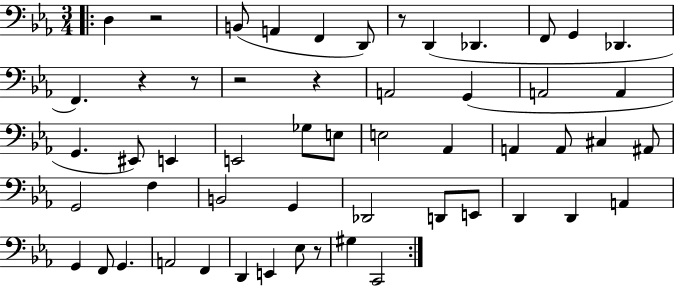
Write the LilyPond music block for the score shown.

{
  \clef bass
  \numericTimeSignature
  \time 3/4
  \key ees \major
  \repeat volta 2 { \bar ".|:" d4 r2 | b,8( a,4 f,4 d,8) | r8 d,4( des,4. | f,8 g,4 des,4. | \break f,4.) r4 r8 | r2 r4 | a,2 g,4( | a,2 a,4 | \break g,4. eis,8) e,4 | e,2 ges8 e8 | e2 aes,4 | a,4 a,8 cis4 ais,8 | \break g,2 f4 | b,2 g,4 | des,2 d,8 e,8 | d,4 d,4 a,4 | \break g,4 f,8 g,4. | a,2 f,4 | d,4 e,4 ees8 r8 | gis4 c,2 | \break }
}